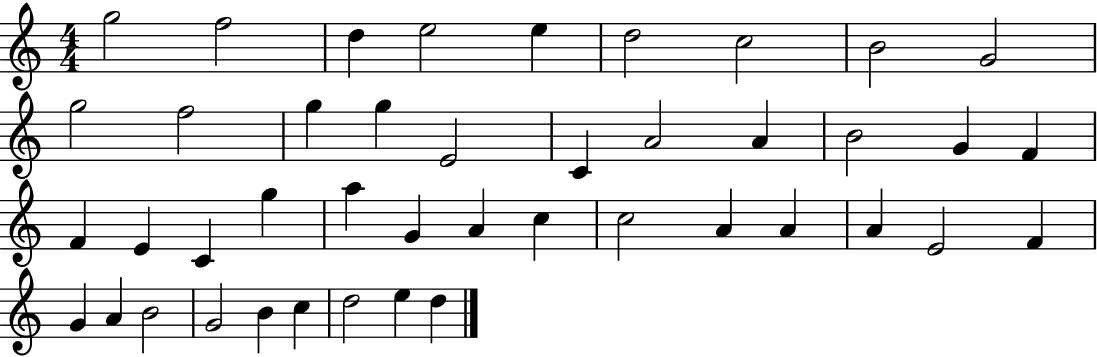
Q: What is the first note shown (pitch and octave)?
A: G5